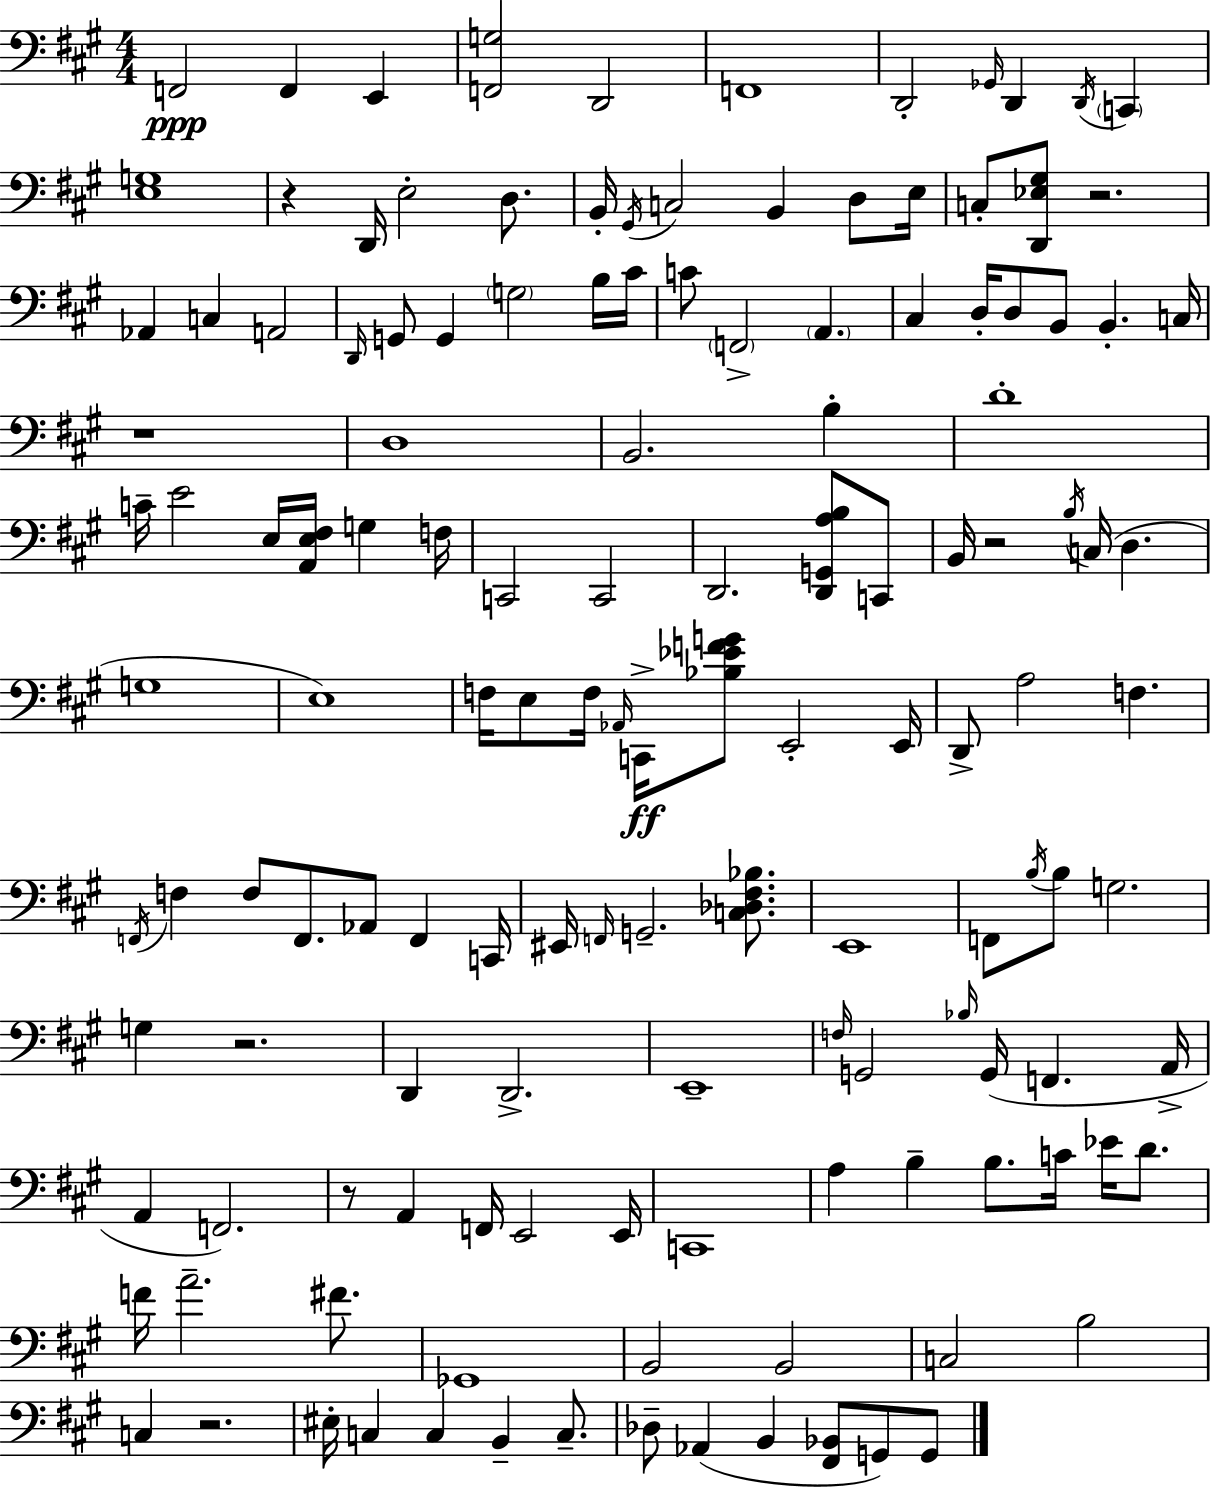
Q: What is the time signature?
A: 4/4